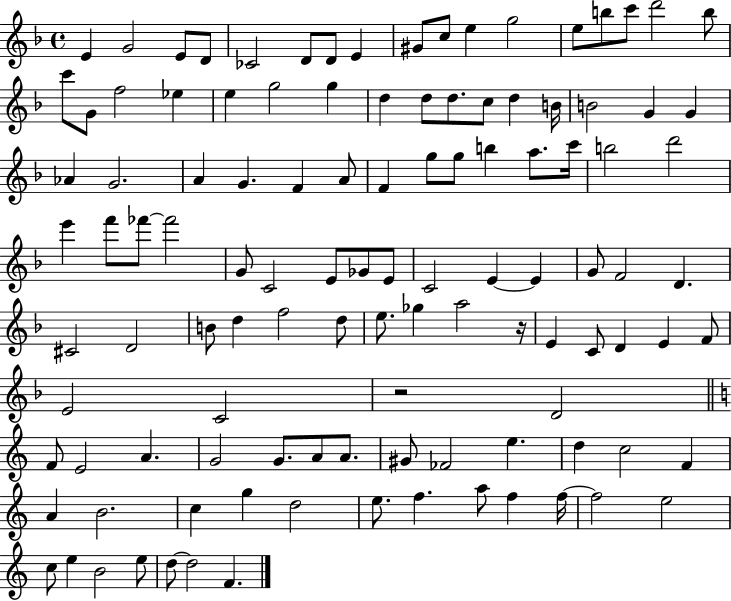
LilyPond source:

{
  \clef treble
  \time 4/4
  \defaultTimeSignature
  \key f \major
  e'4 g'2 e'8 d'8 | ces'2 d'8 d'8 e'4 | gis'8 c''8 e''4 g''2 | e''8 b''8 c'''8 d'''2 b''8 | \break c'''8 g'8 f''2 ees''4 | e''4 g''2 g''4 | d''4 d''8 d''8. c''8 d''4 b'16 | b'2 g'4 g'4 | \break aes'4 g'2. | a'4 g'4. f'4 a'8 | f'4 g''8 g''8 b''4 a''8. c'''16 | b''2 d'''2 | \break e'''4 f'''8 fes'''8~ fes'''2 | g'8 c'2 e'8 ges'8 e'8 | c'2 e'4~ e'4 | g'8 f'2 d'4. | \break cis'2 d'2 | b'8 d''4 f''2 d''8 | e''8. ges''4 a''2 r16 | e'4 c'8 d'4 e'4 f'8 | \break e'2 c'2 | r2 d'2 | \bar "||" \break \key c \major f'8 e'2 a'4. | g'2 g'8. a'8 a'8. | gis'8 fes'2 e''4. | d''4 c''2 f'4 | \break a'4 b'2. | c''4 g''4 d''2 | e''8. f''4. a''8 f''4 f''16~ | f''2 e''2 | \break c''8 e''4 b'2 e''8 | d''8~ d''2 f'4. | \bar "|."
}